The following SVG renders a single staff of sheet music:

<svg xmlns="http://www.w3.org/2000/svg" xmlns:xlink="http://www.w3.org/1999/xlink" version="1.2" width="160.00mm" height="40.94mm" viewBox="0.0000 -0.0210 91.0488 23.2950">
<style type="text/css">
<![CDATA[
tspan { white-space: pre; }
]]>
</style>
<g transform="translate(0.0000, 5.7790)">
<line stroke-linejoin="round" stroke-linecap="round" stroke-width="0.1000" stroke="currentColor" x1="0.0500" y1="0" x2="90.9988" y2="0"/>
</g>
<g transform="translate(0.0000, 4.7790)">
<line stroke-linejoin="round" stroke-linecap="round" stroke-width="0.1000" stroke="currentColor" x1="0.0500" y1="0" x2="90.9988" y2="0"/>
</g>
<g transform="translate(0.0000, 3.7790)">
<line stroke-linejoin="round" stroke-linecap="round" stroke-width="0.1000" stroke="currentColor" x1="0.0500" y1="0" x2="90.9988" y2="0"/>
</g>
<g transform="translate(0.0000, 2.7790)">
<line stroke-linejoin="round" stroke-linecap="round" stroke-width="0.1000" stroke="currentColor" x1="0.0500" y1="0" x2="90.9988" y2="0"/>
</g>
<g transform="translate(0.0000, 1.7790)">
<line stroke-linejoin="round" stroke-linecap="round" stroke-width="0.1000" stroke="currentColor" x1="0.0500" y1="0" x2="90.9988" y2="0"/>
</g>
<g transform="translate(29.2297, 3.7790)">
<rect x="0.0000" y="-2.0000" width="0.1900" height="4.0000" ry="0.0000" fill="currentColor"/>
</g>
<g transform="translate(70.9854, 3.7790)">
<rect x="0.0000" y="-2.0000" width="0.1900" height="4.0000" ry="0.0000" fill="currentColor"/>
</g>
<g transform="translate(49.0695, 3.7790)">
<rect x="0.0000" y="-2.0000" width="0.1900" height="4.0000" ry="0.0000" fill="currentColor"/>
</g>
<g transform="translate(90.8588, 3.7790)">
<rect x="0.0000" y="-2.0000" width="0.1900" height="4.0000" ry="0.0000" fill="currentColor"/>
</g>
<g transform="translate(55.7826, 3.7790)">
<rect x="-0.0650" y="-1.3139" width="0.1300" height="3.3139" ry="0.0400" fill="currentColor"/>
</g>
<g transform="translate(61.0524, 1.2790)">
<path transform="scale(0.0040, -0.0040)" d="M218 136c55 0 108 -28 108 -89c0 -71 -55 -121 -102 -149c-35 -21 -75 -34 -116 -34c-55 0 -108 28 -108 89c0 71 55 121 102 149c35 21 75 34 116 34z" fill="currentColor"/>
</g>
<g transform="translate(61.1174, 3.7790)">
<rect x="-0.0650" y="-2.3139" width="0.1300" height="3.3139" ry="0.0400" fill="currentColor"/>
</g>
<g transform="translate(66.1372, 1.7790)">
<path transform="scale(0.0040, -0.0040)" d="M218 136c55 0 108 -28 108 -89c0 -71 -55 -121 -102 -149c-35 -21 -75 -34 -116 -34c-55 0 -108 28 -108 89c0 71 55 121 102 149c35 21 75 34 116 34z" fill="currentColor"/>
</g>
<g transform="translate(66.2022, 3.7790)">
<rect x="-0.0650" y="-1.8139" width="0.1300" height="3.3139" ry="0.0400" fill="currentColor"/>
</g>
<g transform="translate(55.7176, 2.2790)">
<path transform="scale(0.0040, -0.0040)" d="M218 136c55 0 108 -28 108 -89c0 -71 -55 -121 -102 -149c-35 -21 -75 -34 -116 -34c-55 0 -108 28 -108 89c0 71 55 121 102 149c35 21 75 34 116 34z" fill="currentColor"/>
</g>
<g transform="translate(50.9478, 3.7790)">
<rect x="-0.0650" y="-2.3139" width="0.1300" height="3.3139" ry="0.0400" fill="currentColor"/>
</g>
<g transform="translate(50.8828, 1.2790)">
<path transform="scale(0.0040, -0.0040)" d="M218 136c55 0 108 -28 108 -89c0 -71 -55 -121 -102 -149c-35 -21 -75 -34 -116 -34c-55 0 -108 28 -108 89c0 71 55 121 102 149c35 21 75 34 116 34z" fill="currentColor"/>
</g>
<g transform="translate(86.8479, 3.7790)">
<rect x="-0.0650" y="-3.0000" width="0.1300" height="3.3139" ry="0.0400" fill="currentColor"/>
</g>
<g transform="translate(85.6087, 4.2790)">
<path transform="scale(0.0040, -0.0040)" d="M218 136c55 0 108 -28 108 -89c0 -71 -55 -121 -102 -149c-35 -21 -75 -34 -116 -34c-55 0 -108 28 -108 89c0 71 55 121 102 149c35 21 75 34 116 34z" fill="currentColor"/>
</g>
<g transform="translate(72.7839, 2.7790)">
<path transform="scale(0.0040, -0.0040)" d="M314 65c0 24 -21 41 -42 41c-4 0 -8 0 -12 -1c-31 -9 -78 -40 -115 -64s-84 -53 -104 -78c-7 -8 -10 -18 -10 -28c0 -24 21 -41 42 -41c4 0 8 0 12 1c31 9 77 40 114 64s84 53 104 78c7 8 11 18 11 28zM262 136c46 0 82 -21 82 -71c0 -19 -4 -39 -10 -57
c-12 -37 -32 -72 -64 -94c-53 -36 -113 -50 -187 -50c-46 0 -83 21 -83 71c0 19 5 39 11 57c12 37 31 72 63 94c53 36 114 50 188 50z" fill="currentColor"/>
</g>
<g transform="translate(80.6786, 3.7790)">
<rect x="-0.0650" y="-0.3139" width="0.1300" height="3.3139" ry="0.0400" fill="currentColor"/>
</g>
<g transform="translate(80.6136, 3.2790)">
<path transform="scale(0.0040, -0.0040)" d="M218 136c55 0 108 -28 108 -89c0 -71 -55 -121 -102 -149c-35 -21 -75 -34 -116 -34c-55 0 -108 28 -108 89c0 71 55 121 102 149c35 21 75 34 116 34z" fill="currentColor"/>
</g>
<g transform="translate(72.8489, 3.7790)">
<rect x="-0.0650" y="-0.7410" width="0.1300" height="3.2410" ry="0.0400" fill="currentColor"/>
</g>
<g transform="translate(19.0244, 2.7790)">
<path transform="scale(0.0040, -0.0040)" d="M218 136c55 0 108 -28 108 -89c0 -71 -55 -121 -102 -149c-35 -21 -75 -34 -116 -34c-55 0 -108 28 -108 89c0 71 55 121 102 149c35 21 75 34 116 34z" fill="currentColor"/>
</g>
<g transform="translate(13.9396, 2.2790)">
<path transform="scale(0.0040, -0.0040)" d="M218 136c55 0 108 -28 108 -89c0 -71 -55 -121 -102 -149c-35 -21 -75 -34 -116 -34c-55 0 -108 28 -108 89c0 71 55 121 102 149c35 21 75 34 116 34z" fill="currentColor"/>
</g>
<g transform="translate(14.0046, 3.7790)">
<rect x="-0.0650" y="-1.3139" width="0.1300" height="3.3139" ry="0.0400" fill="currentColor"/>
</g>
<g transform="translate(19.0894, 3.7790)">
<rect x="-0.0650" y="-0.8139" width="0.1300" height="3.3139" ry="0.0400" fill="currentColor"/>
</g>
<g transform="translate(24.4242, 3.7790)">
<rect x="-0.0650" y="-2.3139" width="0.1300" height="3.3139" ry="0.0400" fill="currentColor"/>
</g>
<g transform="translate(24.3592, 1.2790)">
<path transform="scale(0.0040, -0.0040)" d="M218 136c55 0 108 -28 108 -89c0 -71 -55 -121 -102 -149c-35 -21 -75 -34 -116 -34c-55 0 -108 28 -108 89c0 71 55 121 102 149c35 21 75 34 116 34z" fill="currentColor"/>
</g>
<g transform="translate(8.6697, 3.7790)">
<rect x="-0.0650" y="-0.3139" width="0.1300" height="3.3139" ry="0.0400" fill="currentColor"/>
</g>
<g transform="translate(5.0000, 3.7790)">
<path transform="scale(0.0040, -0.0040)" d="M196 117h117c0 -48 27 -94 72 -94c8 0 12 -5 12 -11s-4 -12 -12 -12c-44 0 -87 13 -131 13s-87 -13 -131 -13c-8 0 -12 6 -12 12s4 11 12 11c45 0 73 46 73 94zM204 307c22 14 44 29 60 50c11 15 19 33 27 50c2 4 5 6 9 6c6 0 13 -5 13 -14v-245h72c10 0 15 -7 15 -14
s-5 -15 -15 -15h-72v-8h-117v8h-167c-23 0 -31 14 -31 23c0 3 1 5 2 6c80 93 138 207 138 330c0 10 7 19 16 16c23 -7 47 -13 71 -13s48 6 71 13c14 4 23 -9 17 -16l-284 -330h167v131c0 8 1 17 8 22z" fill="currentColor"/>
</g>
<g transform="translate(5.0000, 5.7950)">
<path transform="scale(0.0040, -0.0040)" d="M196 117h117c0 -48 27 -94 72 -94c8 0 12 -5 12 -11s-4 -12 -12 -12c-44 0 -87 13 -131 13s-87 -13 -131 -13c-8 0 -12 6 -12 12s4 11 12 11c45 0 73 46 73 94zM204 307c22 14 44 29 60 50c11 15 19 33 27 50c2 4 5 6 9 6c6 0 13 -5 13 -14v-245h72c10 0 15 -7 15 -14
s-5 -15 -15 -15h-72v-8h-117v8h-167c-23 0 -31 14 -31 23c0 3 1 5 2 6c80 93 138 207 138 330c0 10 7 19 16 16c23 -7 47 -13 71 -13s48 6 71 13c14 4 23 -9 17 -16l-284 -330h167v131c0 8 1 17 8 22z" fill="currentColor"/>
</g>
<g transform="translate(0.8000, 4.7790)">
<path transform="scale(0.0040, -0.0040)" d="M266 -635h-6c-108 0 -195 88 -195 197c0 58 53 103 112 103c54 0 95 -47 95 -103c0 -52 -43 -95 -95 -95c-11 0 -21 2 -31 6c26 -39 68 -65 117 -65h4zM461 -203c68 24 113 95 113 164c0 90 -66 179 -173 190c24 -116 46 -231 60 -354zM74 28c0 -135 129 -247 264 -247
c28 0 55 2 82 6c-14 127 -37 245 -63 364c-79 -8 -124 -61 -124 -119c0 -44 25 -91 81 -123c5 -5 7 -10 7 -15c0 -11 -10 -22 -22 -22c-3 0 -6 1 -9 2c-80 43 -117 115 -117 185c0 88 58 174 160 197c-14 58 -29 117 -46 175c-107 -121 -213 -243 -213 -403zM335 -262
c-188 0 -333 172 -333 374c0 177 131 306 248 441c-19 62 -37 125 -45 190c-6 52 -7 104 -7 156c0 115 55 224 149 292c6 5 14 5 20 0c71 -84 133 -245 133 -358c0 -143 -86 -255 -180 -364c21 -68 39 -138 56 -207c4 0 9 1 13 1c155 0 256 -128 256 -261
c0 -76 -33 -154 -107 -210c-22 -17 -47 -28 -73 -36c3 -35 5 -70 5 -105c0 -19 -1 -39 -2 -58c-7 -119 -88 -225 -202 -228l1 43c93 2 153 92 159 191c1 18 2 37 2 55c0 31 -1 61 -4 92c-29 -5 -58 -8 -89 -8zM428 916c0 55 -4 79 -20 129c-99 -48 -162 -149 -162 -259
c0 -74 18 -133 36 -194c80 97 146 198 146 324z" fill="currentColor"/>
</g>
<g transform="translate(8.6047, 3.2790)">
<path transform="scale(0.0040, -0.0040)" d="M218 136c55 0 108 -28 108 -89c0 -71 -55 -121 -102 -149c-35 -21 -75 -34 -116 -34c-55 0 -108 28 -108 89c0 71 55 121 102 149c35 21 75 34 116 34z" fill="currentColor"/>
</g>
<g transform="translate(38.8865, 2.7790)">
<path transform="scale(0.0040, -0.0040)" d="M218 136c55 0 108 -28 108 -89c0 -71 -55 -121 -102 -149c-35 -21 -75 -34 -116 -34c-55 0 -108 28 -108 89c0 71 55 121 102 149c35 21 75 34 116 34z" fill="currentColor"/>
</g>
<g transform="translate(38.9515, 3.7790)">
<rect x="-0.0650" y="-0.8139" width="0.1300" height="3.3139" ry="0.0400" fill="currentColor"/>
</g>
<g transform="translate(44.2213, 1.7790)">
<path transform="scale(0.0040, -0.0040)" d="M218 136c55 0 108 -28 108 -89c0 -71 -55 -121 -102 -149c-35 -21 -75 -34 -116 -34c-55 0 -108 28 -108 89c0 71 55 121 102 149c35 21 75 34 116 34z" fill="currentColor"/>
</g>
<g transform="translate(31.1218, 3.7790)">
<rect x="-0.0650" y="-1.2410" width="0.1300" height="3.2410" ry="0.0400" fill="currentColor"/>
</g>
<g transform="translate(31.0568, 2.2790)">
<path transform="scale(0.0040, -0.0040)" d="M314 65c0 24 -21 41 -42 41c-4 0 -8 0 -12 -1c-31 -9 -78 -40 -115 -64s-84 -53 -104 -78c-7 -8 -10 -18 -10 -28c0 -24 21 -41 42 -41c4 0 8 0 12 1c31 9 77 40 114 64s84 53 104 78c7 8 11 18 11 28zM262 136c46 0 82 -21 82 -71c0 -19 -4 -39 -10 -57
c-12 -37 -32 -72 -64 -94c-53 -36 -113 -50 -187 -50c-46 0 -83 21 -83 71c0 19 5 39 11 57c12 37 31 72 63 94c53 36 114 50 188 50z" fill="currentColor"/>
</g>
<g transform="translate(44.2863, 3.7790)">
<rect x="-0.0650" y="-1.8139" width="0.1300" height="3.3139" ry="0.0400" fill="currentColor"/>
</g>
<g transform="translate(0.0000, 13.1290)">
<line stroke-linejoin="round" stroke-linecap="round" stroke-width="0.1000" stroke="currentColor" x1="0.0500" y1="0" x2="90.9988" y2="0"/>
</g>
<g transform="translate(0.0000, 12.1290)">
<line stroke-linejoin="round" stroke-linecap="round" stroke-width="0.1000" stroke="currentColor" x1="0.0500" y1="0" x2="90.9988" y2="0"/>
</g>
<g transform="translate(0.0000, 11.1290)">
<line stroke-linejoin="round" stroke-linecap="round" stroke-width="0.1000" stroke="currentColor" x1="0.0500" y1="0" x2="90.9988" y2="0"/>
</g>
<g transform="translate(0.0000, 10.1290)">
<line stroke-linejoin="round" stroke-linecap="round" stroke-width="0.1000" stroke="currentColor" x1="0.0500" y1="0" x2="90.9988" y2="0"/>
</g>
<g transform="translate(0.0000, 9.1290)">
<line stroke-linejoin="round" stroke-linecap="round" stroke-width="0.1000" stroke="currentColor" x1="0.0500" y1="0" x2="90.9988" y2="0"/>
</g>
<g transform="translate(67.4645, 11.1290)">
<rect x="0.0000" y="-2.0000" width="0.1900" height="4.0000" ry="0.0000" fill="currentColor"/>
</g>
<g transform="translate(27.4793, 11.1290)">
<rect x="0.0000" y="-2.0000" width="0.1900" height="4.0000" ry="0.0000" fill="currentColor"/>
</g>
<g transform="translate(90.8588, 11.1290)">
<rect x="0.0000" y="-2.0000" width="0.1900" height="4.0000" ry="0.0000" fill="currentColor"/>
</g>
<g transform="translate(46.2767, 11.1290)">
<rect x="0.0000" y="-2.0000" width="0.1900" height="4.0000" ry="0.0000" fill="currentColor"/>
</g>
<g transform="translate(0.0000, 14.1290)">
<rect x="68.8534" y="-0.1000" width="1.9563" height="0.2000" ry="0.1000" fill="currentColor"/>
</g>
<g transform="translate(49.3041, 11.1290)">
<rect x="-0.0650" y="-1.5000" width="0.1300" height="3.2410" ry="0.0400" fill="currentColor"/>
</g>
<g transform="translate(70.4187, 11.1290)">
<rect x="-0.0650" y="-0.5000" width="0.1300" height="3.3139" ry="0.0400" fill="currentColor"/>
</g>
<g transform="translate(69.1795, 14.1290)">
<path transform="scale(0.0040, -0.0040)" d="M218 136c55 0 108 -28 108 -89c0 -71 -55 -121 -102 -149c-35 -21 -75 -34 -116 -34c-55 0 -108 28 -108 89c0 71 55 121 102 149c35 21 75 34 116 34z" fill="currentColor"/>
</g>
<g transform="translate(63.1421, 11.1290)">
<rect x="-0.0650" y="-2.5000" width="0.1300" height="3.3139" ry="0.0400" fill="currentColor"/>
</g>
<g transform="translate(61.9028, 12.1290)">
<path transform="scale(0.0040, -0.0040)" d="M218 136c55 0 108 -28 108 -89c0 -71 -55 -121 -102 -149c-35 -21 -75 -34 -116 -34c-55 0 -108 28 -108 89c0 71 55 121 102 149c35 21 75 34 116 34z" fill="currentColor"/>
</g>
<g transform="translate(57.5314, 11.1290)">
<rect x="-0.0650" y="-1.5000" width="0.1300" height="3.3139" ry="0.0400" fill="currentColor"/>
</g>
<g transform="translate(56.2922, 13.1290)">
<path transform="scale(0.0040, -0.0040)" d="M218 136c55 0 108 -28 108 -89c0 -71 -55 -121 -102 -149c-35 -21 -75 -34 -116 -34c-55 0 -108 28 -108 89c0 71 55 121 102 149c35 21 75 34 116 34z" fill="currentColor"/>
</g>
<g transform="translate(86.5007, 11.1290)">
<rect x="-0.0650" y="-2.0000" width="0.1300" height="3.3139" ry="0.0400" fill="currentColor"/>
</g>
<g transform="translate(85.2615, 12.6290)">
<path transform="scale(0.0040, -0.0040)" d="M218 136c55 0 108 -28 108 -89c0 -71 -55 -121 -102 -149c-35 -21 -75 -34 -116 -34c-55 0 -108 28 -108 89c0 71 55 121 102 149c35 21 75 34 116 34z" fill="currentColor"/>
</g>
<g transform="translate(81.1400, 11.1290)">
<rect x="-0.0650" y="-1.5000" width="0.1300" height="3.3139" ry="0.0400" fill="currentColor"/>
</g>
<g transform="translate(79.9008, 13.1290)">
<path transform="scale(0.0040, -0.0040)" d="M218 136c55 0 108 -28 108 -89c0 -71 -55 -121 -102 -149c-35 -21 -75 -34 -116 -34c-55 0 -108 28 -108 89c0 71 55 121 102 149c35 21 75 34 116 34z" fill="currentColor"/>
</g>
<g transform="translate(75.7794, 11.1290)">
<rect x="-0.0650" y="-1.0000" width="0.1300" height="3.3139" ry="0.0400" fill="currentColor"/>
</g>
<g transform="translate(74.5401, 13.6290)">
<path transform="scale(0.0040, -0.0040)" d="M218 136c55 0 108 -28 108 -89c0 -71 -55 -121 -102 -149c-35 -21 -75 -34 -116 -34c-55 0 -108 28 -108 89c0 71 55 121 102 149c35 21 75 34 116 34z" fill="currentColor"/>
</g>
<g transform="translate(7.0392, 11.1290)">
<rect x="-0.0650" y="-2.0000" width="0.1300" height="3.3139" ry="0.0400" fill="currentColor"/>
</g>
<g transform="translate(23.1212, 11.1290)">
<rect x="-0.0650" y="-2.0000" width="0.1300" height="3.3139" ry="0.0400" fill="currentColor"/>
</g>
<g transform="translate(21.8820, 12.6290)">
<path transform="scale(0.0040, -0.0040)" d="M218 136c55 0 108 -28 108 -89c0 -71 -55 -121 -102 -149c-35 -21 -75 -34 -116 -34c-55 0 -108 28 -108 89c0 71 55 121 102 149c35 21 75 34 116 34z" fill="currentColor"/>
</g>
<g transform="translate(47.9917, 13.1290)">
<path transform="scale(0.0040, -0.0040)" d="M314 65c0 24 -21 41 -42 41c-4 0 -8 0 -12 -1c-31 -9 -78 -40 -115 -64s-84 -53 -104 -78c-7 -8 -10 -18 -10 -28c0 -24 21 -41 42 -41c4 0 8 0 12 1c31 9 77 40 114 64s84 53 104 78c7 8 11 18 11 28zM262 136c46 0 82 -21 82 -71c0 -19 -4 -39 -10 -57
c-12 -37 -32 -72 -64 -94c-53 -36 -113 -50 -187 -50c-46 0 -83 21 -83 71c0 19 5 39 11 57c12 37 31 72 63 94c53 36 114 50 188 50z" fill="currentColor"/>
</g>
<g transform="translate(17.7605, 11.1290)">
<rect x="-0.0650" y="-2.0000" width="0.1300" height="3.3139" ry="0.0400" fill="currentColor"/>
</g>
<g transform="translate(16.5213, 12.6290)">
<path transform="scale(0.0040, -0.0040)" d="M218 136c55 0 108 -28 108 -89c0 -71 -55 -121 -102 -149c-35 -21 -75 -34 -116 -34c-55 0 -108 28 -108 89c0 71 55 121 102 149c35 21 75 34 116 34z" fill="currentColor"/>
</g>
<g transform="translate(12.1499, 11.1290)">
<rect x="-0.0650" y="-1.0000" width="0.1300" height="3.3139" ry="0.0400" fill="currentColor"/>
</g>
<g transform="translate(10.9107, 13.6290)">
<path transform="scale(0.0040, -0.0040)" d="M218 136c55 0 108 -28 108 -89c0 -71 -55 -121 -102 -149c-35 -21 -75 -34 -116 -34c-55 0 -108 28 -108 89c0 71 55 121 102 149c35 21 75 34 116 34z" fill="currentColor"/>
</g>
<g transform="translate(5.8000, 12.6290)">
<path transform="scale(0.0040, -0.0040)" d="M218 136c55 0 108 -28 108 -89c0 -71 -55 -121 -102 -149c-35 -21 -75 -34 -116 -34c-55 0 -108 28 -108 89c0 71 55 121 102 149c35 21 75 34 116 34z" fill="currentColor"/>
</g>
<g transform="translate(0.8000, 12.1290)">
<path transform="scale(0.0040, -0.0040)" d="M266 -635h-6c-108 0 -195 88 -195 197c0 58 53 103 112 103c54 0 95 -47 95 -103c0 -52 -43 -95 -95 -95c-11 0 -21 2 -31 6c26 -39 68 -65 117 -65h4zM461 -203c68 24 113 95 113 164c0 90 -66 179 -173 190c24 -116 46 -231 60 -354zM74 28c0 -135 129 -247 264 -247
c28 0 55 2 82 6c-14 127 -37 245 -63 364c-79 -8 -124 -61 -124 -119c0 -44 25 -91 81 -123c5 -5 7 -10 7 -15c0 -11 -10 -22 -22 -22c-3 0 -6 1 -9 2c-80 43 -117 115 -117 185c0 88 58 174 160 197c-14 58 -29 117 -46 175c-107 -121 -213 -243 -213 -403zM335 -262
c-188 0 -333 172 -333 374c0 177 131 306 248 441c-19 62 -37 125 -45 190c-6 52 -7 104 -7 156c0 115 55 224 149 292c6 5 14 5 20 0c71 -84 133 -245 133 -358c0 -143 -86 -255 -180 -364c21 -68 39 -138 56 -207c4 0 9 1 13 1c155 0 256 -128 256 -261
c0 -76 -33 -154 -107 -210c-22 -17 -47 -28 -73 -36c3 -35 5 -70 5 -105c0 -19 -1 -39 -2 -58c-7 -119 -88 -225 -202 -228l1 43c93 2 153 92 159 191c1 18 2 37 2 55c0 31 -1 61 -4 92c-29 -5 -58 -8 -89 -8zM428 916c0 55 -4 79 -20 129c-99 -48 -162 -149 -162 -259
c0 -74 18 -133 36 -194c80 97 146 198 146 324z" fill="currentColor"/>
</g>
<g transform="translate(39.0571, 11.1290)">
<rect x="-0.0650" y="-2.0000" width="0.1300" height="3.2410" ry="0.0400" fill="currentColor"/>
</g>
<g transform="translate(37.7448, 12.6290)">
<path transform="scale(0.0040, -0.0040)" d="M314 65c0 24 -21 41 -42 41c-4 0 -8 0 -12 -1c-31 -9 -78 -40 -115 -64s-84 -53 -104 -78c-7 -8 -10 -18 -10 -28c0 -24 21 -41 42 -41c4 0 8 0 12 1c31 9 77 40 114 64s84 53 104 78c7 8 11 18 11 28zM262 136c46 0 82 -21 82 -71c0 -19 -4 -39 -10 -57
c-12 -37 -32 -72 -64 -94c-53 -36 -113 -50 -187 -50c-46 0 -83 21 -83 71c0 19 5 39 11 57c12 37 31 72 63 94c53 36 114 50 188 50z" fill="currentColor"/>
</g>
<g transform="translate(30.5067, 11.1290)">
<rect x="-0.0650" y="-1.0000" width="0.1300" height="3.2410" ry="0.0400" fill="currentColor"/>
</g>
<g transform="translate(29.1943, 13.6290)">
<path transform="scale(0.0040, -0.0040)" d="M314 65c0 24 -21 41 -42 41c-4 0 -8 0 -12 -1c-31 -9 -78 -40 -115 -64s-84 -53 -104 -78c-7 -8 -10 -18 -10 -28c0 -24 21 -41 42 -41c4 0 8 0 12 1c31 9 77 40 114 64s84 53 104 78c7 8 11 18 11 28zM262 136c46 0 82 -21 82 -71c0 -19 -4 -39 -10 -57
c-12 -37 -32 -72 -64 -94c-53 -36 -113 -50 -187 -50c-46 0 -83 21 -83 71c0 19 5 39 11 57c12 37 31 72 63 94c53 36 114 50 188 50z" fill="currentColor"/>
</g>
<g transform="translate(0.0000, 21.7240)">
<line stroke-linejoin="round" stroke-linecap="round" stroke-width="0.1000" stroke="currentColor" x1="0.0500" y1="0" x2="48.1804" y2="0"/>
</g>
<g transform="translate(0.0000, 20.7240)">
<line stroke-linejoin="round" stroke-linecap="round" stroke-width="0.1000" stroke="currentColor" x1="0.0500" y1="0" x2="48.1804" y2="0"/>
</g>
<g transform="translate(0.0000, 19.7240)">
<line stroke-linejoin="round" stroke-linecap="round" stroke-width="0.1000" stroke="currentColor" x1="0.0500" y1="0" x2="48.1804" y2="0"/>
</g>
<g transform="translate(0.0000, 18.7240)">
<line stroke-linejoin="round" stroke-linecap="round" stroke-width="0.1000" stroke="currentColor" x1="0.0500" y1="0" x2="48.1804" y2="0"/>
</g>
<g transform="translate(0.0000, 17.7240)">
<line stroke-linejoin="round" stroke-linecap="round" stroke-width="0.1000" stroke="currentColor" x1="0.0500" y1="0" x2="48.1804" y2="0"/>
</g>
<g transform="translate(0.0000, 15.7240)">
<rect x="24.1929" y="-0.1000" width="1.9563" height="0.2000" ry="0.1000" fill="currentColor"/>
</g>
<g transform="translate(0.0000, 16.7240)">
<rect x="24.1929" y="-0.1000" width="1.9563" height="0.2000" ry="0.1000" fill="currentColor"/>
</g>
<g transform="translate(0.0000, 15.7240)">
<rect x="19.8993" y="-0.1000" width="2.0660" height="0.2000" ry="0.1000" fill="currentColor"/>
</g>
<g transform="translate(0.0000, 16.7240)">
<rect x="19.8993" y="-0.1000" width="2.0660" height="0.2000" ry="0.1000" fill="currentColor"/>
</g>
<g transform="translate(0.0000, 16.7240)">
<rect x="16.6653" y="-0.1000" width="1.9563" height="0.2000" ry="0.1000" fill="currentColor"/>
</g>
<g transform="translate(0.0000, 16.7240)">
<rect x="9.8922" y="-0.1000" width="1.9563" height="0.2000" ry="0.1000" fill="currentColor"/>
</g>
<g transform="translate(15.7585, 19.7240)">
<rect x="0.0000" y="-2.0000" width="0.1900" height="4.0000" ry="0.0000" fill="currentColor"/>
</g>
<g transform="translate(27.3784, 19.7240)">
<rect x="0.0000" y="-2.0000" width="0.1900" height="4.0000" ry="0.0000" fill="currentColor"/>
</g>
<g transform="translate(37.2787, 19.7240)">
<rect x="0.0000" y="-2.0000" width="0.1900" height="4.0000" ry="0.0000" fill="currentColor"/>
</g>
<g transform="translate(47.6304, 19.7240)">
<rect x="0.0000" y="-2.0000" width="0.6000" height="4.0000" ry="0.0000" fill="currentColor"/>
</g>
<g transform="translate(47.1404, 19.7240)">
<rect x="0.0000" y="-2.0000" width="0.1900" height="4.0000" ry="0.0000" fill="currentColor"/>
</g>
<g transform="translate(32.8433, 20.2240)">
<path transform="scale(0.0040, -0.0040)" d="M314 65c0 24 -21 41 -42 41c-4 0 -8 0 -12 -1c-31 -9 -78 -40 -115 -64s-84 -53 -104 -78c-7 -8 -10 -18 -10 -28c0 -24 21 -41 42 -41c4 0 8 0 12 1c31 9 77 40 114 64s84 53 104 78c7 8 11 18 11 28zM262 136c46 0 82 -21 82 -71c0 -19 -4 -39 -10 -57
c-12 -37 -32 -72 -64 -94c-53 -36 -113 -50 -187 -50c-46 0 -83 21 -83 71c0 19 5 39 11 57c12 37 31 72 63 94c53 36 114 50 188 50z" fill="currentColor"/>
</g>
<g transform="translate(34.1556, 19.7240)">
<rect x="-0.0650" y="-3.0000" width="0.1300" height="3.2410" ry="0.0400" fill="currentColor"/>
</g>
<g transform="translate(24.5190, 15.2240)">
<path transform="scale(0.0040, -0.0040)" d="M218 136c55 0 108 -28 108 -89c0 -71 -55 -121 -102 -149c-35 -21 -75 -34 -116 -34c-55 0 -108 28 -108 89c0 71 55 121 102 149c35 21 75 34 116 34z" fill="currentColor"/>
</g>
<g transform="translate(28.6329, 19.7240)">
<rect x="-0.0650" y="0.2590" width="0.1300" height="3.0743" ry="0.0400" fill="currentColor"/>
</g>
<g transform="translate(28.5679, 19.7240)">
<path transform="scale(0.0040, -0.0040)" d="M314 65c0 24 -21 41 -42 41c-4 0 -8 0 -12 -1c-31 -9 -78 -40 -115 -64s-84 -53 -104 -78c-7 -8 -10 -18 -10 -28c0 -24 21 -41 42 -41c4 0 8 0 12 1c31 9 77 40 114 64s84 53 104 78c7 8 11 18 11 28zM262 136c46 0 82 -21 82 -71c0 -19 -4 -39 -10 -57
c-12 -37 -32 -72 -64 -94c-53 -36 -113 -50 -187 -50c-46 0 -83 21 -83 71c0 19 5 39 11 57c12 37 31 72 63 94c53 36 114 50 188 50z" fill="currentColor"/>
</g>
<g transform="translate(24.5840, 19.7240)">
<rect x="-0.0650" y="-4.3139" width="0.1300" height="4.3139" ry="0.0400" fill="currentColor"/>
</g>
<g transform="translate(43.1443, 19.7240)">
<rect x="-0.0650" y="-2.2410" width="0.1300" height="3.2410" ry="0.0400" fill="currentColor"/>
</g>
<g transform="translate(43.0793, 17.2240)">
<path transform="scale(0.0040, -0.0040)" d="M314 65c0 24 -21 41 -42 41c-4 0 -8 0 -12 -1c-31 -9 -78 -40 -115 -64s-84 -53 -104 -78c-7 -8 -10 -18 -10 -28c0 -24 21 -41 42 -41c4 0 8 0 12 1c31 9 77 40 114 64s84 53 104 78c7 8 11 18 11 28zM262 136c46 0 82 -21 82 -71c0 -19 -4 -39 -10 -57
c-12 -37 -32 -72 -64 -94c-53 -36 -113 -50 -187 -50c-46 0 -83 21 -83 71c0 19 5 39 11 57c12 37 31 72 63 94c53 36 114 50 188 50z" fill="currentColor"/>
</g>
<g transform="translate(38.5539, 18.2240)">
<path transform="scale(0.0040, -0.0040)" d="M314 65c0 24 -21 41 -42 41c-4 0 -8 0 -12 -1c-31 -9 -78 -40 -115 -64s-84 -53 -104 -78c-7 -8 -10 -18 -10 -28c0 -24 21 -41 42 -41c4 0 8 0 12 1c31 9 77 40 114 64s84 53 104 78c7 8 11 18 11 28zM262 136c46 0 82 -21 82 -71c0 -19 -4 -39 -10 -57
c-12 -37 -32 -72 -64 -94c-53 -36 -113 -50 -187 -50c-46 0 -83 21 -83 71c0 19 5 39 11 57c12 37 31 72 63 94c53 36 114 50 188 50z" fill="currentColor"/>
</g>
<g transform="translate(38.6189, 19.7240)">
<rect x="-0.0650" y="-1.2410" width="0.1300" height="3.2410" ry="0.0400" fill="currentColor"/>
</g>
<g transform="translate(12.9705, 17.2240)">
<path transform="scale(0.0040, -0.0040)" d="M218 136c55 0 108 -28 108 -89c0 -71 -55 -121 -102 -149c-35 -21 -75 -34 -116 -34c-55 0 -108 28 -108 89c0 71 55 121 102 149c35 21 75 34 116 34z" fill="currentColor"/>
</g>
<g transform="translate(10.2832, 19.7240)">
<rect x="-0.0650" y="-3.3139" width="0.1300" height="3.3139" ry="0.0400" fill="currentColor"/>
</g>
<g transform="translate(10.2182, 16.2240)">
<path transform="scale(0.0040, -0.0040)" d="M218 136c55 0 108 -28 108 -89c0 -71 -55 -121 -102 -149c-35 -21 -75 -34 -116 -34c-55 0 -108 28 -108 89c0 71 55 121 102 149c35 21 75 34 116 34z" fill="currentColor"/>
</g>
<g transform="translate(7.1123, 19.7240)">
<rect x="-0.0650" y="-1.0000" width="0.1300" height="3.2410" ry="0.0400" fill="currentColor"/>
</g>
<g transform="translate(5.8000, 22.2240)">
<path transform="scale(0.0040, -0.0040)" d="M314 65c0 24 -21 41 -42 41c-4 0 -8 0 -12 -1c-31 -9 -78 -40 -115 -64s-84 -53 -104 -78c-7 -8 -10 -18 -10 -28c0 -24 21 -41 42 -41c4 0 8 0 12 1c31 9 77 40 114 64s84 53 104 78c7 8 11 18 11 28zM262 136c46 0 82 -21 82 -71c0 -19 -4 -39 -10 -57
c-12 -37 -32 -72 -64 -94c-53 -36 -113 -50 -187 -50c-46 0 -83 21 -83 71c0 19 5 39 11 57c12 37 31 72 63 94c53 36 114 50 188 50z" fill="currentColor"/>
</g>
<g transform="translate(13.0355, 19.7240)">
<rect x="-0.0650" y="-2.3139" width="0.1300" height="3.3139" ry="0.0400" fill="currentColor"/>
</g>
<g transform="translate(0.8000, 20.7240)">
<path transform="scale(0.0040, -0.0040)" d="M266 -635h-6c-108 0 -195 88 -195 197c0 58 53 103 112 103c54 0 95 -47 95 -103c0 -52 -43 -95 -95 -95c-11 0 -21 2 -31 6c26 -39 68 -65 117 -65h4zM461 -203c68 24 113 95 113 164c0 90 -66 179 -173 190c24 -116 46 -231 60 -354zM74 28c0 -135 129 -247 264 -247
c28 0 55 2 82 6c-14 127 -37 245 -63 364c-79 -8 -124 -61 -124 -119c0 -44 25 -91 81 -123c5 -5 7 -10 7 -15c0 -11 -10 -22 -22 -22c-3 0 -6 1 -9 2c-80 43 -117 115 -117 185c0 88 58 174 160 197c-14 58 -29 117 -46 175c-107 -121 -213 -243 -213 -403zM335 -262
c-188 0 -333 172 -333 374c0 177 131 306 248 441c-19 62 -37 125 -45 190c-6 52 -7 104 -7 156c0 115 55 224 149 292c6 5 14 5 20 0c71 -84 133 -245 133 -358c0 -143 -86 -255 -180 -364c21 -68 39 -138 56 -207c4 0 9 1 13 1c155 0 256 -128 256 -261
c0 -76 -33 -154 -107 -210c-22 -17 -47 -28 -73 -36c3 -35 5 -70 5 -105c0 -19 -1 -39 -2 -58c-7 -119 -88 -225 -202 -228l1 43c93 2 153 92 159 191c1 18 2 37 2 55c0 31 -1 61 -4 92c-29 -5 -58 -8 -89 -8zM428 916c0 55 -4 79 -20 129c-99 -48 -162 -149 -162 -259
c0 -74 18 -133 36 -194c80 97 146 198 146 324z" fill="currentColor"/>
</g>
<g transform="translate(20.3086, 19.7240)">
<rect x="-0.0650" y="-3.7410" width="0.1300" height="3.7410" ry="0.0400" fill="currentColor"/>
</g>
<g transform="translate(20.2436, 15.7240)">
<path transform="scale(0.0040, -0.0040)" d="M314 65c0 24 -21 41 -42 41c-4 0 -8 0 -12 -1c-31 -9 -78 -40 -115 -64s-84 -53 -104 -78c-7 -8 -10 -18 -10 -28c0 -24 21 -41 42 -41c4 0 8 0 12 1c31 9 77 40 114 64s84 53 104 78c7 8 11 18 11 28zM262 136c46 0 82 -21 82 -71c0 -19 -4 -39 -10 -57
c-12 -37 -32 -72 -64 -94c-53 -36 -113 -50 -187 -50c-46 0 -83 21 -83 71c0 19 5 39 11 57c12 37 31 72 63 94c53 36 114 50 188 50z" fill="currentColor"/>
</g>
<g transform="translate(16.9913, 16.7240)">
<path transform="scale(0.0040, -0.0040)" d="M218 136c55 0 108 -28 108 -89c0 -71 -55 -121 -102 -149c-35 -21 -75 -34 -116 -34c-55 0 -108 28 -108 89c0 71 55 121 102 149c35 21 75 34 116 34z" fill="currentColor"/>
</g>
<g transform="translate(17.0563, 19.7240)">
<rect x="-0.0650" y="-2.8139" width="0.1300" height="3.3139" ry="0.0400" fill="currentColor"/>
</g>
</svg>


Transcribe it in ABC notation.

X:1
T:
M:4/4
L:1/8
K:C
c2 e2 d2 g2 | e4 d2 f2 | g2 e2 g2 f2 | d4 c2 A2 |
F2 D2 F2 F2 | D4 F4 | E4 E2 G2 | C2 D2 E2 F2 |
D4 b2 g2 | a2 c'4 d'2 | B4 A4 | e4 g4 |]